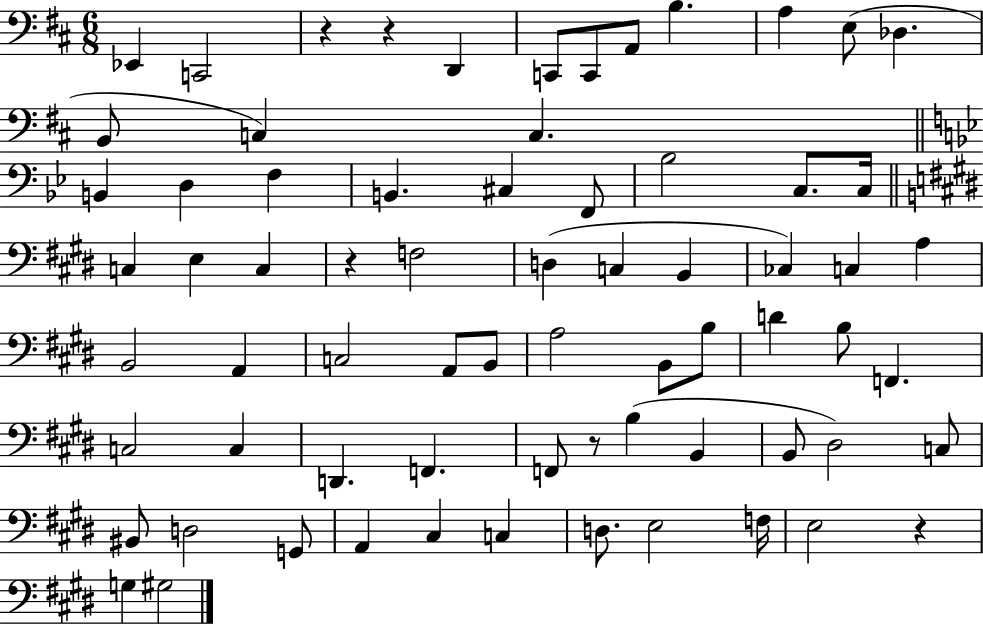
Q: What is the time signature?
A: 6/8